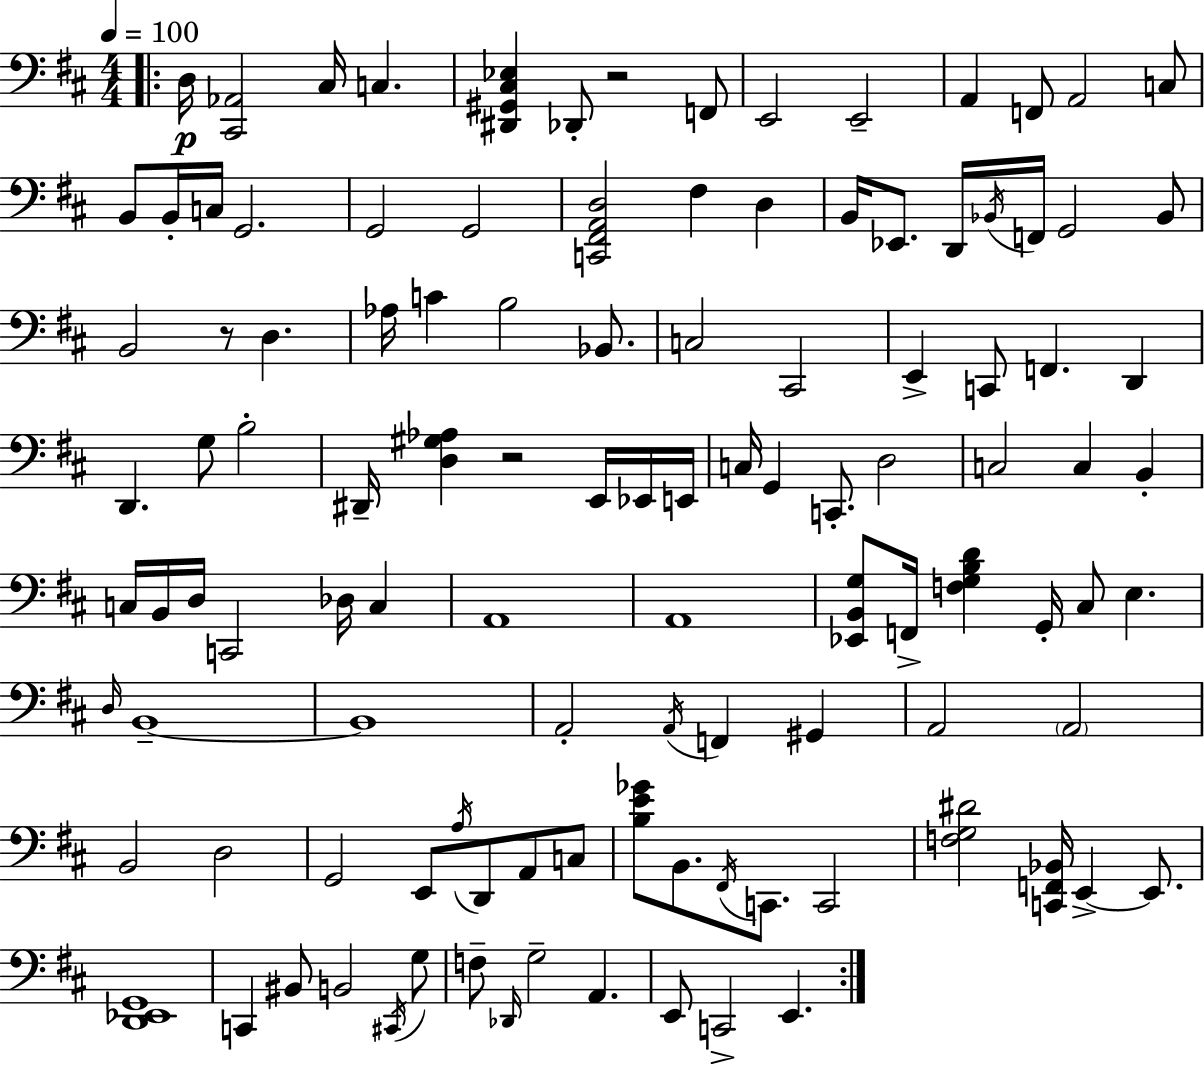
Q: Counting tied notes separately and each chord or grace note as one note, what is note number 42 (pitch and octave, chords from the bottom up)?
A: D2